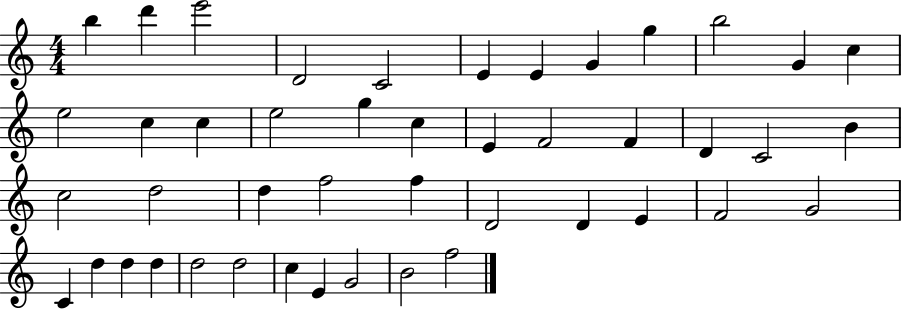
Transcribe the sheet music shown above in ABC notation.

X:1
T:
M:4/4
L:1/8
K:C
b2 d'2 e'4 | D4 C4 | E2 E2 G2 g2 | b4 G2 c2 |
e4 c2 c2 | e4 g2 c2 | E2 F4 F2 | D2 C4 B2 |
c4 d4 | d2 f4 f2 | D4 D2 E2 | F4 G4 |
C2 d2 d2 d2 | d4 d4 | c2 E2 G4 | B4 f4 |]